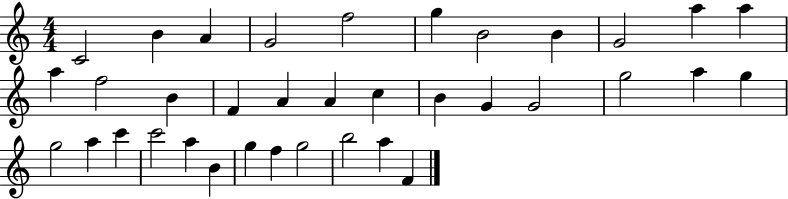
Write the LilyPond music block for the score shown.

{
  \clef treble
  \numericTimeSignature
  \time 4/4
  \key c \major
  c'2 b'4 a'4 | g'2 f''2 | g''4 b'2 b'4 | g'2 a''4 a''4 | \break a''4 f''2 b'4 | f'4 a'4 a'4 c''4 | b'4 g'4 g'2 | g''2 a''4 g''4 | \break g''2 a''4 c'''4 | c'''2 a''4 b'4 | g''4 f''4 g''2 | b''2 a''4 f'4 | \break \bar "|."
}